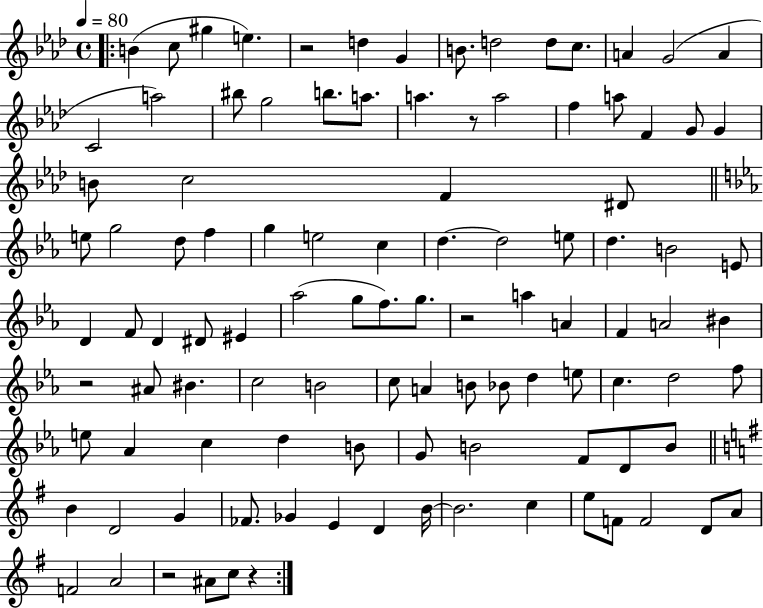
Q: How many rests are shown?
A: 6